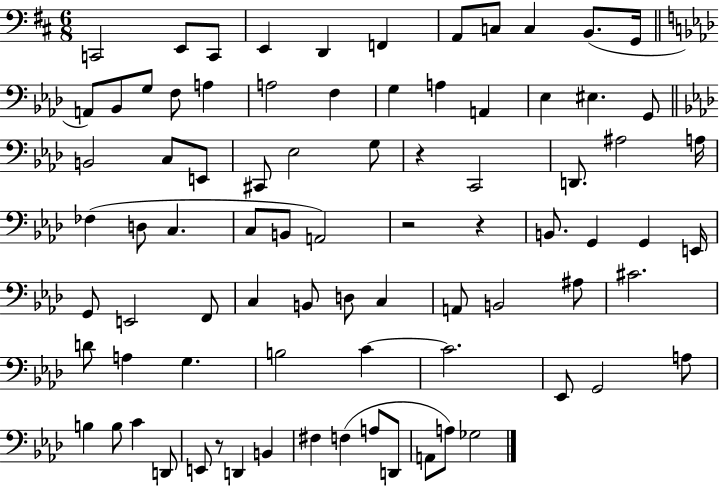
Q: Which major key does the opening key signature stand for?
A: D major